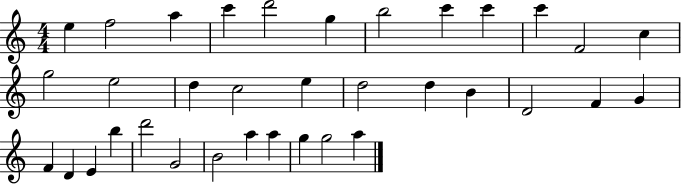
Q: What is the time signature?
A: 4/4